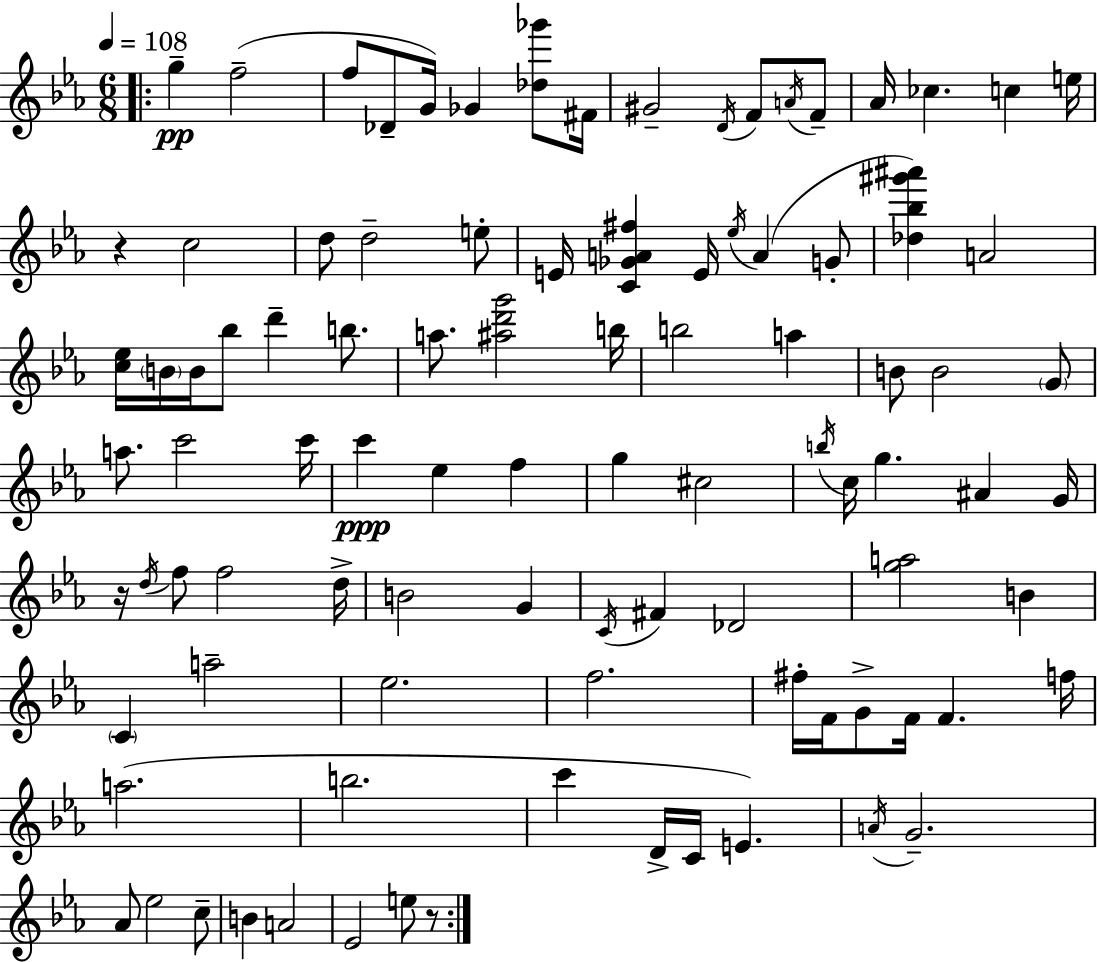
G5/q F5/h F5/e Db4/e G4/s Gb4/q [Db5,Gb6]/e F#4/s G#4/h {D4/s} F4/e {A4/s} F4/e Ab4/s Cb5/q. C5/q E5/s R/q C5/h D5/e D5/h E5/e E4/s [C4,Gb4,A4,F#5]/q E4/s {Eb5/s} A4/q G4/e [Db5,Bb5,G#6,A#6]/q A4/h [C5,Eb5]/s B4/s B4/s Bb5/e D6/q B5/e. A5/e. [A#5,D6,G6]/h B5/s B5/h A5/q B4/e B4/h G4/e A5/e. C6/h C6/s C6/q Eb5/q F5/q G5/q C#5/h {B5/s} C5/s G5/q. A#4/q G4/s R/s {D5/s} F5/e F5/h D5/s B4/h G4/q {C4/s} F#4/q Db4/h [G5,A5]/h B4/q C4/q A5/h Eb5/h. F5/h. F#5/s F4/s G4/e F4/s F4/q. F5/s A5/h. B5/h. C6/q D4/s C4/s E4/q. {A4/s} G4/h. Ab4/e Eb5/h C5/e B4/q A4/h Eb4/h E5/e R/e